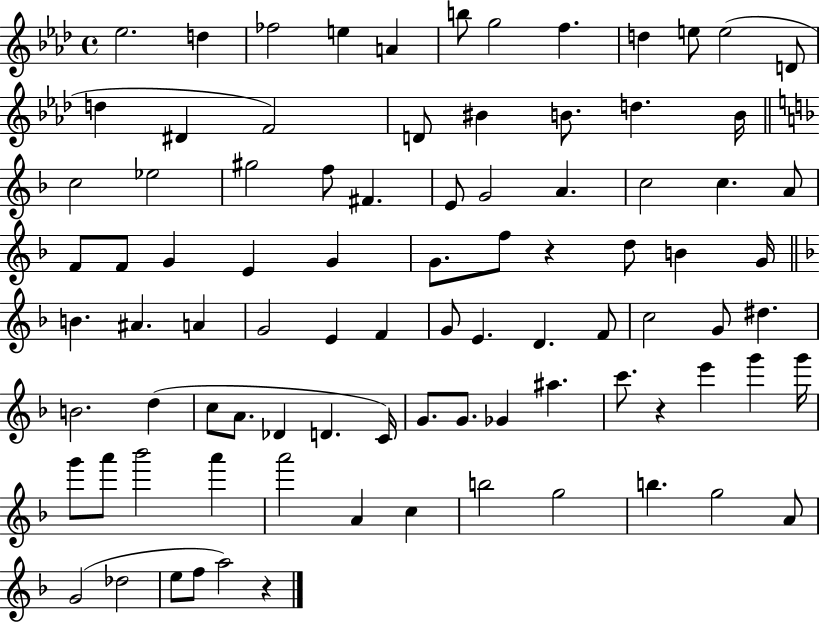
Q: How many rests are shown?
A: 3